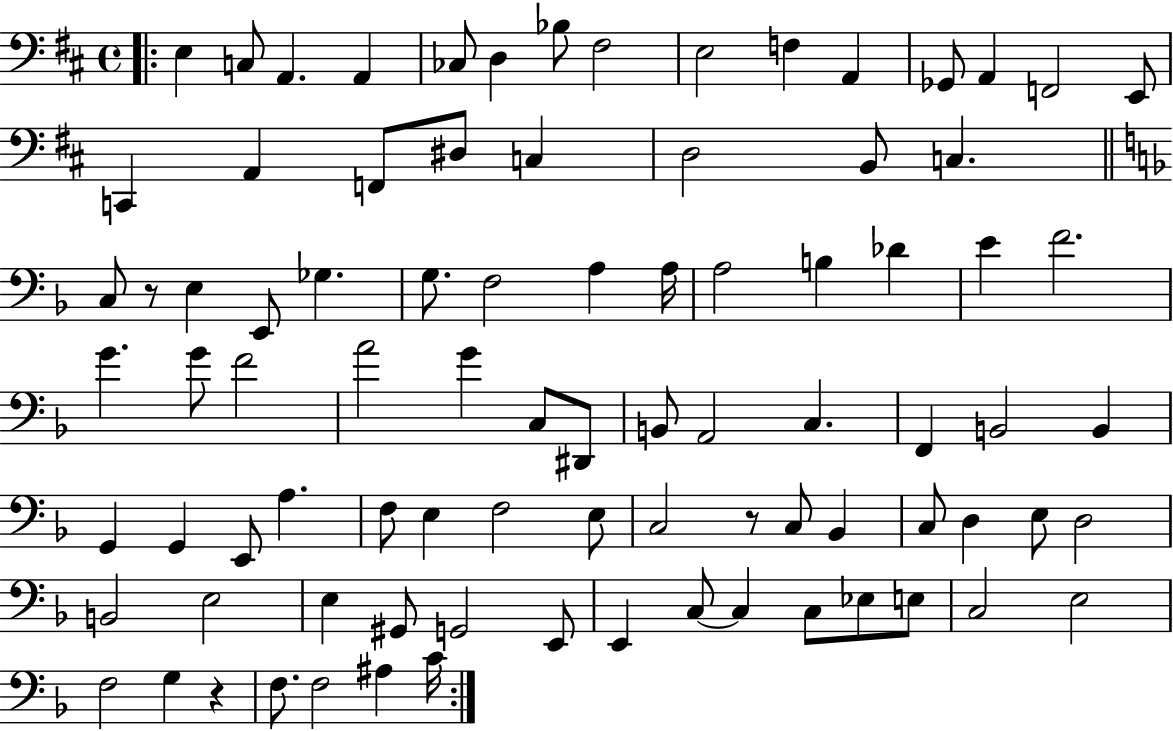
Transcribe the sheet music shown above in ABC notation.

X:1
T:
M:C
L:1/8
K:D clef=bass
|: E,2 =C, A,,3 A,,2 | _C, D,2 _B, F,4 | E,4 =F,2 A,,2 | _G,, A,,2 =F,,4 E,, |
=C,,2 A,,2 =F,, ^D, =C,2 | D,4 B,, =C,3 ||
K:F clef=bass
C, z E,2 E,, _G,3 | G,3/2 F,4 A,2 A,/2 | A,4 =B,2 _D2 | E2 F6 |
G3 G F4 | A4 G2 C, ^D,, | =B,, A,,4 C,3 | F,,2 =B,,4 =B,,2 |
G,,2 G,,2 E,, A,3 | F, E,2 F,4 E, | C,4 z C, B,,2 | C, D,2 E, D,4 |
=B,,4 E,4 | E,2 ^G,, =G,,4 E,, | E,,2 C,- C,2 C, _E, =E, | C,4 E,4 |
F,4 G,2 z2 | F,3/2 F,4 ^A,2 C/2 :|